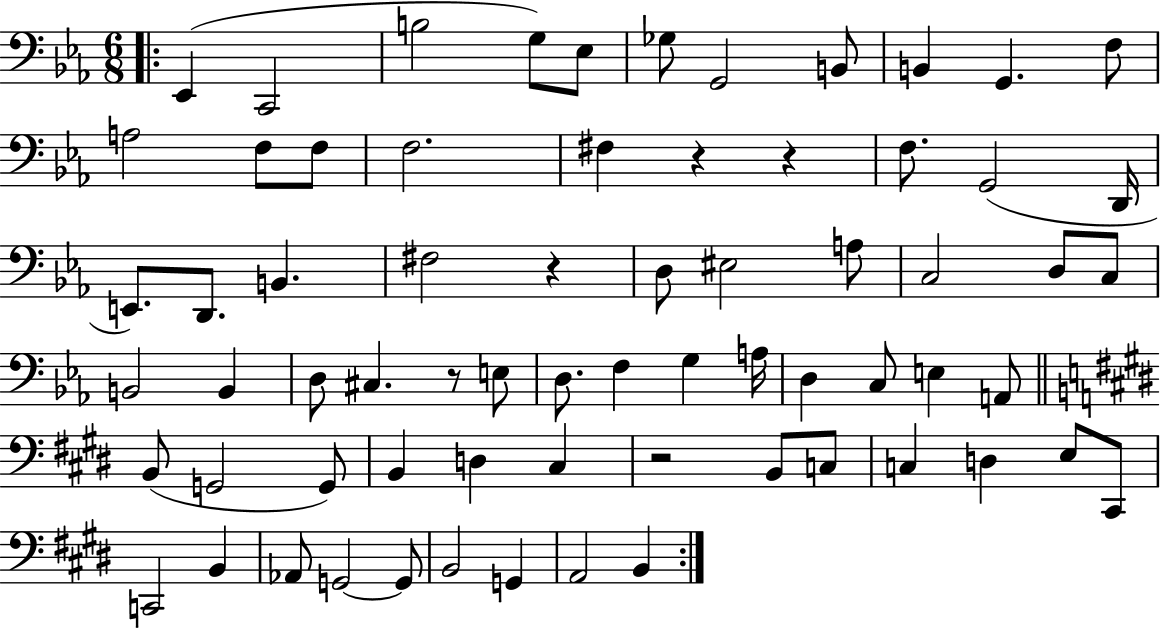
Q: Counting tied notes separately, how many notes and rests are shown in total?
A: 68